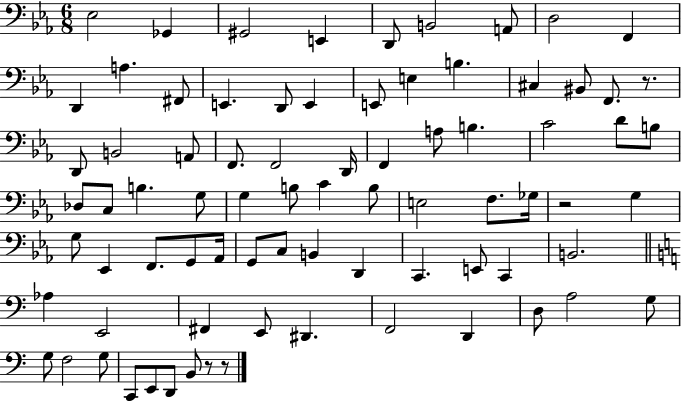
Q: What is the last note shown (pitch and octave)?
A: B2